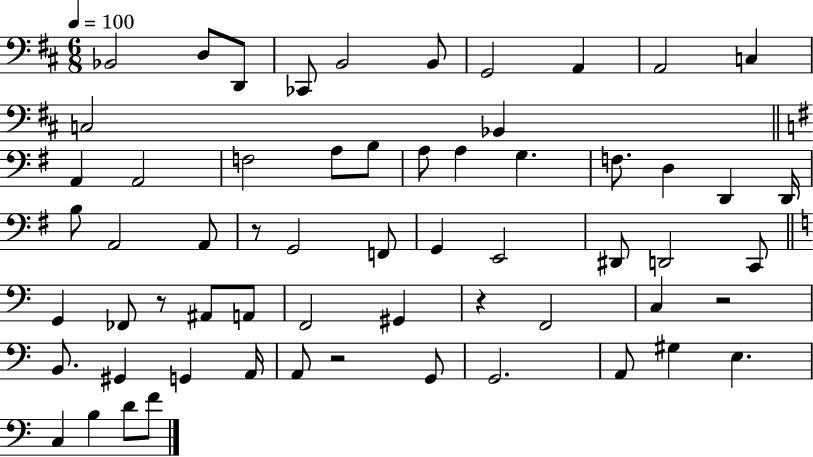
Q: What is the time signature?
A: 6/8